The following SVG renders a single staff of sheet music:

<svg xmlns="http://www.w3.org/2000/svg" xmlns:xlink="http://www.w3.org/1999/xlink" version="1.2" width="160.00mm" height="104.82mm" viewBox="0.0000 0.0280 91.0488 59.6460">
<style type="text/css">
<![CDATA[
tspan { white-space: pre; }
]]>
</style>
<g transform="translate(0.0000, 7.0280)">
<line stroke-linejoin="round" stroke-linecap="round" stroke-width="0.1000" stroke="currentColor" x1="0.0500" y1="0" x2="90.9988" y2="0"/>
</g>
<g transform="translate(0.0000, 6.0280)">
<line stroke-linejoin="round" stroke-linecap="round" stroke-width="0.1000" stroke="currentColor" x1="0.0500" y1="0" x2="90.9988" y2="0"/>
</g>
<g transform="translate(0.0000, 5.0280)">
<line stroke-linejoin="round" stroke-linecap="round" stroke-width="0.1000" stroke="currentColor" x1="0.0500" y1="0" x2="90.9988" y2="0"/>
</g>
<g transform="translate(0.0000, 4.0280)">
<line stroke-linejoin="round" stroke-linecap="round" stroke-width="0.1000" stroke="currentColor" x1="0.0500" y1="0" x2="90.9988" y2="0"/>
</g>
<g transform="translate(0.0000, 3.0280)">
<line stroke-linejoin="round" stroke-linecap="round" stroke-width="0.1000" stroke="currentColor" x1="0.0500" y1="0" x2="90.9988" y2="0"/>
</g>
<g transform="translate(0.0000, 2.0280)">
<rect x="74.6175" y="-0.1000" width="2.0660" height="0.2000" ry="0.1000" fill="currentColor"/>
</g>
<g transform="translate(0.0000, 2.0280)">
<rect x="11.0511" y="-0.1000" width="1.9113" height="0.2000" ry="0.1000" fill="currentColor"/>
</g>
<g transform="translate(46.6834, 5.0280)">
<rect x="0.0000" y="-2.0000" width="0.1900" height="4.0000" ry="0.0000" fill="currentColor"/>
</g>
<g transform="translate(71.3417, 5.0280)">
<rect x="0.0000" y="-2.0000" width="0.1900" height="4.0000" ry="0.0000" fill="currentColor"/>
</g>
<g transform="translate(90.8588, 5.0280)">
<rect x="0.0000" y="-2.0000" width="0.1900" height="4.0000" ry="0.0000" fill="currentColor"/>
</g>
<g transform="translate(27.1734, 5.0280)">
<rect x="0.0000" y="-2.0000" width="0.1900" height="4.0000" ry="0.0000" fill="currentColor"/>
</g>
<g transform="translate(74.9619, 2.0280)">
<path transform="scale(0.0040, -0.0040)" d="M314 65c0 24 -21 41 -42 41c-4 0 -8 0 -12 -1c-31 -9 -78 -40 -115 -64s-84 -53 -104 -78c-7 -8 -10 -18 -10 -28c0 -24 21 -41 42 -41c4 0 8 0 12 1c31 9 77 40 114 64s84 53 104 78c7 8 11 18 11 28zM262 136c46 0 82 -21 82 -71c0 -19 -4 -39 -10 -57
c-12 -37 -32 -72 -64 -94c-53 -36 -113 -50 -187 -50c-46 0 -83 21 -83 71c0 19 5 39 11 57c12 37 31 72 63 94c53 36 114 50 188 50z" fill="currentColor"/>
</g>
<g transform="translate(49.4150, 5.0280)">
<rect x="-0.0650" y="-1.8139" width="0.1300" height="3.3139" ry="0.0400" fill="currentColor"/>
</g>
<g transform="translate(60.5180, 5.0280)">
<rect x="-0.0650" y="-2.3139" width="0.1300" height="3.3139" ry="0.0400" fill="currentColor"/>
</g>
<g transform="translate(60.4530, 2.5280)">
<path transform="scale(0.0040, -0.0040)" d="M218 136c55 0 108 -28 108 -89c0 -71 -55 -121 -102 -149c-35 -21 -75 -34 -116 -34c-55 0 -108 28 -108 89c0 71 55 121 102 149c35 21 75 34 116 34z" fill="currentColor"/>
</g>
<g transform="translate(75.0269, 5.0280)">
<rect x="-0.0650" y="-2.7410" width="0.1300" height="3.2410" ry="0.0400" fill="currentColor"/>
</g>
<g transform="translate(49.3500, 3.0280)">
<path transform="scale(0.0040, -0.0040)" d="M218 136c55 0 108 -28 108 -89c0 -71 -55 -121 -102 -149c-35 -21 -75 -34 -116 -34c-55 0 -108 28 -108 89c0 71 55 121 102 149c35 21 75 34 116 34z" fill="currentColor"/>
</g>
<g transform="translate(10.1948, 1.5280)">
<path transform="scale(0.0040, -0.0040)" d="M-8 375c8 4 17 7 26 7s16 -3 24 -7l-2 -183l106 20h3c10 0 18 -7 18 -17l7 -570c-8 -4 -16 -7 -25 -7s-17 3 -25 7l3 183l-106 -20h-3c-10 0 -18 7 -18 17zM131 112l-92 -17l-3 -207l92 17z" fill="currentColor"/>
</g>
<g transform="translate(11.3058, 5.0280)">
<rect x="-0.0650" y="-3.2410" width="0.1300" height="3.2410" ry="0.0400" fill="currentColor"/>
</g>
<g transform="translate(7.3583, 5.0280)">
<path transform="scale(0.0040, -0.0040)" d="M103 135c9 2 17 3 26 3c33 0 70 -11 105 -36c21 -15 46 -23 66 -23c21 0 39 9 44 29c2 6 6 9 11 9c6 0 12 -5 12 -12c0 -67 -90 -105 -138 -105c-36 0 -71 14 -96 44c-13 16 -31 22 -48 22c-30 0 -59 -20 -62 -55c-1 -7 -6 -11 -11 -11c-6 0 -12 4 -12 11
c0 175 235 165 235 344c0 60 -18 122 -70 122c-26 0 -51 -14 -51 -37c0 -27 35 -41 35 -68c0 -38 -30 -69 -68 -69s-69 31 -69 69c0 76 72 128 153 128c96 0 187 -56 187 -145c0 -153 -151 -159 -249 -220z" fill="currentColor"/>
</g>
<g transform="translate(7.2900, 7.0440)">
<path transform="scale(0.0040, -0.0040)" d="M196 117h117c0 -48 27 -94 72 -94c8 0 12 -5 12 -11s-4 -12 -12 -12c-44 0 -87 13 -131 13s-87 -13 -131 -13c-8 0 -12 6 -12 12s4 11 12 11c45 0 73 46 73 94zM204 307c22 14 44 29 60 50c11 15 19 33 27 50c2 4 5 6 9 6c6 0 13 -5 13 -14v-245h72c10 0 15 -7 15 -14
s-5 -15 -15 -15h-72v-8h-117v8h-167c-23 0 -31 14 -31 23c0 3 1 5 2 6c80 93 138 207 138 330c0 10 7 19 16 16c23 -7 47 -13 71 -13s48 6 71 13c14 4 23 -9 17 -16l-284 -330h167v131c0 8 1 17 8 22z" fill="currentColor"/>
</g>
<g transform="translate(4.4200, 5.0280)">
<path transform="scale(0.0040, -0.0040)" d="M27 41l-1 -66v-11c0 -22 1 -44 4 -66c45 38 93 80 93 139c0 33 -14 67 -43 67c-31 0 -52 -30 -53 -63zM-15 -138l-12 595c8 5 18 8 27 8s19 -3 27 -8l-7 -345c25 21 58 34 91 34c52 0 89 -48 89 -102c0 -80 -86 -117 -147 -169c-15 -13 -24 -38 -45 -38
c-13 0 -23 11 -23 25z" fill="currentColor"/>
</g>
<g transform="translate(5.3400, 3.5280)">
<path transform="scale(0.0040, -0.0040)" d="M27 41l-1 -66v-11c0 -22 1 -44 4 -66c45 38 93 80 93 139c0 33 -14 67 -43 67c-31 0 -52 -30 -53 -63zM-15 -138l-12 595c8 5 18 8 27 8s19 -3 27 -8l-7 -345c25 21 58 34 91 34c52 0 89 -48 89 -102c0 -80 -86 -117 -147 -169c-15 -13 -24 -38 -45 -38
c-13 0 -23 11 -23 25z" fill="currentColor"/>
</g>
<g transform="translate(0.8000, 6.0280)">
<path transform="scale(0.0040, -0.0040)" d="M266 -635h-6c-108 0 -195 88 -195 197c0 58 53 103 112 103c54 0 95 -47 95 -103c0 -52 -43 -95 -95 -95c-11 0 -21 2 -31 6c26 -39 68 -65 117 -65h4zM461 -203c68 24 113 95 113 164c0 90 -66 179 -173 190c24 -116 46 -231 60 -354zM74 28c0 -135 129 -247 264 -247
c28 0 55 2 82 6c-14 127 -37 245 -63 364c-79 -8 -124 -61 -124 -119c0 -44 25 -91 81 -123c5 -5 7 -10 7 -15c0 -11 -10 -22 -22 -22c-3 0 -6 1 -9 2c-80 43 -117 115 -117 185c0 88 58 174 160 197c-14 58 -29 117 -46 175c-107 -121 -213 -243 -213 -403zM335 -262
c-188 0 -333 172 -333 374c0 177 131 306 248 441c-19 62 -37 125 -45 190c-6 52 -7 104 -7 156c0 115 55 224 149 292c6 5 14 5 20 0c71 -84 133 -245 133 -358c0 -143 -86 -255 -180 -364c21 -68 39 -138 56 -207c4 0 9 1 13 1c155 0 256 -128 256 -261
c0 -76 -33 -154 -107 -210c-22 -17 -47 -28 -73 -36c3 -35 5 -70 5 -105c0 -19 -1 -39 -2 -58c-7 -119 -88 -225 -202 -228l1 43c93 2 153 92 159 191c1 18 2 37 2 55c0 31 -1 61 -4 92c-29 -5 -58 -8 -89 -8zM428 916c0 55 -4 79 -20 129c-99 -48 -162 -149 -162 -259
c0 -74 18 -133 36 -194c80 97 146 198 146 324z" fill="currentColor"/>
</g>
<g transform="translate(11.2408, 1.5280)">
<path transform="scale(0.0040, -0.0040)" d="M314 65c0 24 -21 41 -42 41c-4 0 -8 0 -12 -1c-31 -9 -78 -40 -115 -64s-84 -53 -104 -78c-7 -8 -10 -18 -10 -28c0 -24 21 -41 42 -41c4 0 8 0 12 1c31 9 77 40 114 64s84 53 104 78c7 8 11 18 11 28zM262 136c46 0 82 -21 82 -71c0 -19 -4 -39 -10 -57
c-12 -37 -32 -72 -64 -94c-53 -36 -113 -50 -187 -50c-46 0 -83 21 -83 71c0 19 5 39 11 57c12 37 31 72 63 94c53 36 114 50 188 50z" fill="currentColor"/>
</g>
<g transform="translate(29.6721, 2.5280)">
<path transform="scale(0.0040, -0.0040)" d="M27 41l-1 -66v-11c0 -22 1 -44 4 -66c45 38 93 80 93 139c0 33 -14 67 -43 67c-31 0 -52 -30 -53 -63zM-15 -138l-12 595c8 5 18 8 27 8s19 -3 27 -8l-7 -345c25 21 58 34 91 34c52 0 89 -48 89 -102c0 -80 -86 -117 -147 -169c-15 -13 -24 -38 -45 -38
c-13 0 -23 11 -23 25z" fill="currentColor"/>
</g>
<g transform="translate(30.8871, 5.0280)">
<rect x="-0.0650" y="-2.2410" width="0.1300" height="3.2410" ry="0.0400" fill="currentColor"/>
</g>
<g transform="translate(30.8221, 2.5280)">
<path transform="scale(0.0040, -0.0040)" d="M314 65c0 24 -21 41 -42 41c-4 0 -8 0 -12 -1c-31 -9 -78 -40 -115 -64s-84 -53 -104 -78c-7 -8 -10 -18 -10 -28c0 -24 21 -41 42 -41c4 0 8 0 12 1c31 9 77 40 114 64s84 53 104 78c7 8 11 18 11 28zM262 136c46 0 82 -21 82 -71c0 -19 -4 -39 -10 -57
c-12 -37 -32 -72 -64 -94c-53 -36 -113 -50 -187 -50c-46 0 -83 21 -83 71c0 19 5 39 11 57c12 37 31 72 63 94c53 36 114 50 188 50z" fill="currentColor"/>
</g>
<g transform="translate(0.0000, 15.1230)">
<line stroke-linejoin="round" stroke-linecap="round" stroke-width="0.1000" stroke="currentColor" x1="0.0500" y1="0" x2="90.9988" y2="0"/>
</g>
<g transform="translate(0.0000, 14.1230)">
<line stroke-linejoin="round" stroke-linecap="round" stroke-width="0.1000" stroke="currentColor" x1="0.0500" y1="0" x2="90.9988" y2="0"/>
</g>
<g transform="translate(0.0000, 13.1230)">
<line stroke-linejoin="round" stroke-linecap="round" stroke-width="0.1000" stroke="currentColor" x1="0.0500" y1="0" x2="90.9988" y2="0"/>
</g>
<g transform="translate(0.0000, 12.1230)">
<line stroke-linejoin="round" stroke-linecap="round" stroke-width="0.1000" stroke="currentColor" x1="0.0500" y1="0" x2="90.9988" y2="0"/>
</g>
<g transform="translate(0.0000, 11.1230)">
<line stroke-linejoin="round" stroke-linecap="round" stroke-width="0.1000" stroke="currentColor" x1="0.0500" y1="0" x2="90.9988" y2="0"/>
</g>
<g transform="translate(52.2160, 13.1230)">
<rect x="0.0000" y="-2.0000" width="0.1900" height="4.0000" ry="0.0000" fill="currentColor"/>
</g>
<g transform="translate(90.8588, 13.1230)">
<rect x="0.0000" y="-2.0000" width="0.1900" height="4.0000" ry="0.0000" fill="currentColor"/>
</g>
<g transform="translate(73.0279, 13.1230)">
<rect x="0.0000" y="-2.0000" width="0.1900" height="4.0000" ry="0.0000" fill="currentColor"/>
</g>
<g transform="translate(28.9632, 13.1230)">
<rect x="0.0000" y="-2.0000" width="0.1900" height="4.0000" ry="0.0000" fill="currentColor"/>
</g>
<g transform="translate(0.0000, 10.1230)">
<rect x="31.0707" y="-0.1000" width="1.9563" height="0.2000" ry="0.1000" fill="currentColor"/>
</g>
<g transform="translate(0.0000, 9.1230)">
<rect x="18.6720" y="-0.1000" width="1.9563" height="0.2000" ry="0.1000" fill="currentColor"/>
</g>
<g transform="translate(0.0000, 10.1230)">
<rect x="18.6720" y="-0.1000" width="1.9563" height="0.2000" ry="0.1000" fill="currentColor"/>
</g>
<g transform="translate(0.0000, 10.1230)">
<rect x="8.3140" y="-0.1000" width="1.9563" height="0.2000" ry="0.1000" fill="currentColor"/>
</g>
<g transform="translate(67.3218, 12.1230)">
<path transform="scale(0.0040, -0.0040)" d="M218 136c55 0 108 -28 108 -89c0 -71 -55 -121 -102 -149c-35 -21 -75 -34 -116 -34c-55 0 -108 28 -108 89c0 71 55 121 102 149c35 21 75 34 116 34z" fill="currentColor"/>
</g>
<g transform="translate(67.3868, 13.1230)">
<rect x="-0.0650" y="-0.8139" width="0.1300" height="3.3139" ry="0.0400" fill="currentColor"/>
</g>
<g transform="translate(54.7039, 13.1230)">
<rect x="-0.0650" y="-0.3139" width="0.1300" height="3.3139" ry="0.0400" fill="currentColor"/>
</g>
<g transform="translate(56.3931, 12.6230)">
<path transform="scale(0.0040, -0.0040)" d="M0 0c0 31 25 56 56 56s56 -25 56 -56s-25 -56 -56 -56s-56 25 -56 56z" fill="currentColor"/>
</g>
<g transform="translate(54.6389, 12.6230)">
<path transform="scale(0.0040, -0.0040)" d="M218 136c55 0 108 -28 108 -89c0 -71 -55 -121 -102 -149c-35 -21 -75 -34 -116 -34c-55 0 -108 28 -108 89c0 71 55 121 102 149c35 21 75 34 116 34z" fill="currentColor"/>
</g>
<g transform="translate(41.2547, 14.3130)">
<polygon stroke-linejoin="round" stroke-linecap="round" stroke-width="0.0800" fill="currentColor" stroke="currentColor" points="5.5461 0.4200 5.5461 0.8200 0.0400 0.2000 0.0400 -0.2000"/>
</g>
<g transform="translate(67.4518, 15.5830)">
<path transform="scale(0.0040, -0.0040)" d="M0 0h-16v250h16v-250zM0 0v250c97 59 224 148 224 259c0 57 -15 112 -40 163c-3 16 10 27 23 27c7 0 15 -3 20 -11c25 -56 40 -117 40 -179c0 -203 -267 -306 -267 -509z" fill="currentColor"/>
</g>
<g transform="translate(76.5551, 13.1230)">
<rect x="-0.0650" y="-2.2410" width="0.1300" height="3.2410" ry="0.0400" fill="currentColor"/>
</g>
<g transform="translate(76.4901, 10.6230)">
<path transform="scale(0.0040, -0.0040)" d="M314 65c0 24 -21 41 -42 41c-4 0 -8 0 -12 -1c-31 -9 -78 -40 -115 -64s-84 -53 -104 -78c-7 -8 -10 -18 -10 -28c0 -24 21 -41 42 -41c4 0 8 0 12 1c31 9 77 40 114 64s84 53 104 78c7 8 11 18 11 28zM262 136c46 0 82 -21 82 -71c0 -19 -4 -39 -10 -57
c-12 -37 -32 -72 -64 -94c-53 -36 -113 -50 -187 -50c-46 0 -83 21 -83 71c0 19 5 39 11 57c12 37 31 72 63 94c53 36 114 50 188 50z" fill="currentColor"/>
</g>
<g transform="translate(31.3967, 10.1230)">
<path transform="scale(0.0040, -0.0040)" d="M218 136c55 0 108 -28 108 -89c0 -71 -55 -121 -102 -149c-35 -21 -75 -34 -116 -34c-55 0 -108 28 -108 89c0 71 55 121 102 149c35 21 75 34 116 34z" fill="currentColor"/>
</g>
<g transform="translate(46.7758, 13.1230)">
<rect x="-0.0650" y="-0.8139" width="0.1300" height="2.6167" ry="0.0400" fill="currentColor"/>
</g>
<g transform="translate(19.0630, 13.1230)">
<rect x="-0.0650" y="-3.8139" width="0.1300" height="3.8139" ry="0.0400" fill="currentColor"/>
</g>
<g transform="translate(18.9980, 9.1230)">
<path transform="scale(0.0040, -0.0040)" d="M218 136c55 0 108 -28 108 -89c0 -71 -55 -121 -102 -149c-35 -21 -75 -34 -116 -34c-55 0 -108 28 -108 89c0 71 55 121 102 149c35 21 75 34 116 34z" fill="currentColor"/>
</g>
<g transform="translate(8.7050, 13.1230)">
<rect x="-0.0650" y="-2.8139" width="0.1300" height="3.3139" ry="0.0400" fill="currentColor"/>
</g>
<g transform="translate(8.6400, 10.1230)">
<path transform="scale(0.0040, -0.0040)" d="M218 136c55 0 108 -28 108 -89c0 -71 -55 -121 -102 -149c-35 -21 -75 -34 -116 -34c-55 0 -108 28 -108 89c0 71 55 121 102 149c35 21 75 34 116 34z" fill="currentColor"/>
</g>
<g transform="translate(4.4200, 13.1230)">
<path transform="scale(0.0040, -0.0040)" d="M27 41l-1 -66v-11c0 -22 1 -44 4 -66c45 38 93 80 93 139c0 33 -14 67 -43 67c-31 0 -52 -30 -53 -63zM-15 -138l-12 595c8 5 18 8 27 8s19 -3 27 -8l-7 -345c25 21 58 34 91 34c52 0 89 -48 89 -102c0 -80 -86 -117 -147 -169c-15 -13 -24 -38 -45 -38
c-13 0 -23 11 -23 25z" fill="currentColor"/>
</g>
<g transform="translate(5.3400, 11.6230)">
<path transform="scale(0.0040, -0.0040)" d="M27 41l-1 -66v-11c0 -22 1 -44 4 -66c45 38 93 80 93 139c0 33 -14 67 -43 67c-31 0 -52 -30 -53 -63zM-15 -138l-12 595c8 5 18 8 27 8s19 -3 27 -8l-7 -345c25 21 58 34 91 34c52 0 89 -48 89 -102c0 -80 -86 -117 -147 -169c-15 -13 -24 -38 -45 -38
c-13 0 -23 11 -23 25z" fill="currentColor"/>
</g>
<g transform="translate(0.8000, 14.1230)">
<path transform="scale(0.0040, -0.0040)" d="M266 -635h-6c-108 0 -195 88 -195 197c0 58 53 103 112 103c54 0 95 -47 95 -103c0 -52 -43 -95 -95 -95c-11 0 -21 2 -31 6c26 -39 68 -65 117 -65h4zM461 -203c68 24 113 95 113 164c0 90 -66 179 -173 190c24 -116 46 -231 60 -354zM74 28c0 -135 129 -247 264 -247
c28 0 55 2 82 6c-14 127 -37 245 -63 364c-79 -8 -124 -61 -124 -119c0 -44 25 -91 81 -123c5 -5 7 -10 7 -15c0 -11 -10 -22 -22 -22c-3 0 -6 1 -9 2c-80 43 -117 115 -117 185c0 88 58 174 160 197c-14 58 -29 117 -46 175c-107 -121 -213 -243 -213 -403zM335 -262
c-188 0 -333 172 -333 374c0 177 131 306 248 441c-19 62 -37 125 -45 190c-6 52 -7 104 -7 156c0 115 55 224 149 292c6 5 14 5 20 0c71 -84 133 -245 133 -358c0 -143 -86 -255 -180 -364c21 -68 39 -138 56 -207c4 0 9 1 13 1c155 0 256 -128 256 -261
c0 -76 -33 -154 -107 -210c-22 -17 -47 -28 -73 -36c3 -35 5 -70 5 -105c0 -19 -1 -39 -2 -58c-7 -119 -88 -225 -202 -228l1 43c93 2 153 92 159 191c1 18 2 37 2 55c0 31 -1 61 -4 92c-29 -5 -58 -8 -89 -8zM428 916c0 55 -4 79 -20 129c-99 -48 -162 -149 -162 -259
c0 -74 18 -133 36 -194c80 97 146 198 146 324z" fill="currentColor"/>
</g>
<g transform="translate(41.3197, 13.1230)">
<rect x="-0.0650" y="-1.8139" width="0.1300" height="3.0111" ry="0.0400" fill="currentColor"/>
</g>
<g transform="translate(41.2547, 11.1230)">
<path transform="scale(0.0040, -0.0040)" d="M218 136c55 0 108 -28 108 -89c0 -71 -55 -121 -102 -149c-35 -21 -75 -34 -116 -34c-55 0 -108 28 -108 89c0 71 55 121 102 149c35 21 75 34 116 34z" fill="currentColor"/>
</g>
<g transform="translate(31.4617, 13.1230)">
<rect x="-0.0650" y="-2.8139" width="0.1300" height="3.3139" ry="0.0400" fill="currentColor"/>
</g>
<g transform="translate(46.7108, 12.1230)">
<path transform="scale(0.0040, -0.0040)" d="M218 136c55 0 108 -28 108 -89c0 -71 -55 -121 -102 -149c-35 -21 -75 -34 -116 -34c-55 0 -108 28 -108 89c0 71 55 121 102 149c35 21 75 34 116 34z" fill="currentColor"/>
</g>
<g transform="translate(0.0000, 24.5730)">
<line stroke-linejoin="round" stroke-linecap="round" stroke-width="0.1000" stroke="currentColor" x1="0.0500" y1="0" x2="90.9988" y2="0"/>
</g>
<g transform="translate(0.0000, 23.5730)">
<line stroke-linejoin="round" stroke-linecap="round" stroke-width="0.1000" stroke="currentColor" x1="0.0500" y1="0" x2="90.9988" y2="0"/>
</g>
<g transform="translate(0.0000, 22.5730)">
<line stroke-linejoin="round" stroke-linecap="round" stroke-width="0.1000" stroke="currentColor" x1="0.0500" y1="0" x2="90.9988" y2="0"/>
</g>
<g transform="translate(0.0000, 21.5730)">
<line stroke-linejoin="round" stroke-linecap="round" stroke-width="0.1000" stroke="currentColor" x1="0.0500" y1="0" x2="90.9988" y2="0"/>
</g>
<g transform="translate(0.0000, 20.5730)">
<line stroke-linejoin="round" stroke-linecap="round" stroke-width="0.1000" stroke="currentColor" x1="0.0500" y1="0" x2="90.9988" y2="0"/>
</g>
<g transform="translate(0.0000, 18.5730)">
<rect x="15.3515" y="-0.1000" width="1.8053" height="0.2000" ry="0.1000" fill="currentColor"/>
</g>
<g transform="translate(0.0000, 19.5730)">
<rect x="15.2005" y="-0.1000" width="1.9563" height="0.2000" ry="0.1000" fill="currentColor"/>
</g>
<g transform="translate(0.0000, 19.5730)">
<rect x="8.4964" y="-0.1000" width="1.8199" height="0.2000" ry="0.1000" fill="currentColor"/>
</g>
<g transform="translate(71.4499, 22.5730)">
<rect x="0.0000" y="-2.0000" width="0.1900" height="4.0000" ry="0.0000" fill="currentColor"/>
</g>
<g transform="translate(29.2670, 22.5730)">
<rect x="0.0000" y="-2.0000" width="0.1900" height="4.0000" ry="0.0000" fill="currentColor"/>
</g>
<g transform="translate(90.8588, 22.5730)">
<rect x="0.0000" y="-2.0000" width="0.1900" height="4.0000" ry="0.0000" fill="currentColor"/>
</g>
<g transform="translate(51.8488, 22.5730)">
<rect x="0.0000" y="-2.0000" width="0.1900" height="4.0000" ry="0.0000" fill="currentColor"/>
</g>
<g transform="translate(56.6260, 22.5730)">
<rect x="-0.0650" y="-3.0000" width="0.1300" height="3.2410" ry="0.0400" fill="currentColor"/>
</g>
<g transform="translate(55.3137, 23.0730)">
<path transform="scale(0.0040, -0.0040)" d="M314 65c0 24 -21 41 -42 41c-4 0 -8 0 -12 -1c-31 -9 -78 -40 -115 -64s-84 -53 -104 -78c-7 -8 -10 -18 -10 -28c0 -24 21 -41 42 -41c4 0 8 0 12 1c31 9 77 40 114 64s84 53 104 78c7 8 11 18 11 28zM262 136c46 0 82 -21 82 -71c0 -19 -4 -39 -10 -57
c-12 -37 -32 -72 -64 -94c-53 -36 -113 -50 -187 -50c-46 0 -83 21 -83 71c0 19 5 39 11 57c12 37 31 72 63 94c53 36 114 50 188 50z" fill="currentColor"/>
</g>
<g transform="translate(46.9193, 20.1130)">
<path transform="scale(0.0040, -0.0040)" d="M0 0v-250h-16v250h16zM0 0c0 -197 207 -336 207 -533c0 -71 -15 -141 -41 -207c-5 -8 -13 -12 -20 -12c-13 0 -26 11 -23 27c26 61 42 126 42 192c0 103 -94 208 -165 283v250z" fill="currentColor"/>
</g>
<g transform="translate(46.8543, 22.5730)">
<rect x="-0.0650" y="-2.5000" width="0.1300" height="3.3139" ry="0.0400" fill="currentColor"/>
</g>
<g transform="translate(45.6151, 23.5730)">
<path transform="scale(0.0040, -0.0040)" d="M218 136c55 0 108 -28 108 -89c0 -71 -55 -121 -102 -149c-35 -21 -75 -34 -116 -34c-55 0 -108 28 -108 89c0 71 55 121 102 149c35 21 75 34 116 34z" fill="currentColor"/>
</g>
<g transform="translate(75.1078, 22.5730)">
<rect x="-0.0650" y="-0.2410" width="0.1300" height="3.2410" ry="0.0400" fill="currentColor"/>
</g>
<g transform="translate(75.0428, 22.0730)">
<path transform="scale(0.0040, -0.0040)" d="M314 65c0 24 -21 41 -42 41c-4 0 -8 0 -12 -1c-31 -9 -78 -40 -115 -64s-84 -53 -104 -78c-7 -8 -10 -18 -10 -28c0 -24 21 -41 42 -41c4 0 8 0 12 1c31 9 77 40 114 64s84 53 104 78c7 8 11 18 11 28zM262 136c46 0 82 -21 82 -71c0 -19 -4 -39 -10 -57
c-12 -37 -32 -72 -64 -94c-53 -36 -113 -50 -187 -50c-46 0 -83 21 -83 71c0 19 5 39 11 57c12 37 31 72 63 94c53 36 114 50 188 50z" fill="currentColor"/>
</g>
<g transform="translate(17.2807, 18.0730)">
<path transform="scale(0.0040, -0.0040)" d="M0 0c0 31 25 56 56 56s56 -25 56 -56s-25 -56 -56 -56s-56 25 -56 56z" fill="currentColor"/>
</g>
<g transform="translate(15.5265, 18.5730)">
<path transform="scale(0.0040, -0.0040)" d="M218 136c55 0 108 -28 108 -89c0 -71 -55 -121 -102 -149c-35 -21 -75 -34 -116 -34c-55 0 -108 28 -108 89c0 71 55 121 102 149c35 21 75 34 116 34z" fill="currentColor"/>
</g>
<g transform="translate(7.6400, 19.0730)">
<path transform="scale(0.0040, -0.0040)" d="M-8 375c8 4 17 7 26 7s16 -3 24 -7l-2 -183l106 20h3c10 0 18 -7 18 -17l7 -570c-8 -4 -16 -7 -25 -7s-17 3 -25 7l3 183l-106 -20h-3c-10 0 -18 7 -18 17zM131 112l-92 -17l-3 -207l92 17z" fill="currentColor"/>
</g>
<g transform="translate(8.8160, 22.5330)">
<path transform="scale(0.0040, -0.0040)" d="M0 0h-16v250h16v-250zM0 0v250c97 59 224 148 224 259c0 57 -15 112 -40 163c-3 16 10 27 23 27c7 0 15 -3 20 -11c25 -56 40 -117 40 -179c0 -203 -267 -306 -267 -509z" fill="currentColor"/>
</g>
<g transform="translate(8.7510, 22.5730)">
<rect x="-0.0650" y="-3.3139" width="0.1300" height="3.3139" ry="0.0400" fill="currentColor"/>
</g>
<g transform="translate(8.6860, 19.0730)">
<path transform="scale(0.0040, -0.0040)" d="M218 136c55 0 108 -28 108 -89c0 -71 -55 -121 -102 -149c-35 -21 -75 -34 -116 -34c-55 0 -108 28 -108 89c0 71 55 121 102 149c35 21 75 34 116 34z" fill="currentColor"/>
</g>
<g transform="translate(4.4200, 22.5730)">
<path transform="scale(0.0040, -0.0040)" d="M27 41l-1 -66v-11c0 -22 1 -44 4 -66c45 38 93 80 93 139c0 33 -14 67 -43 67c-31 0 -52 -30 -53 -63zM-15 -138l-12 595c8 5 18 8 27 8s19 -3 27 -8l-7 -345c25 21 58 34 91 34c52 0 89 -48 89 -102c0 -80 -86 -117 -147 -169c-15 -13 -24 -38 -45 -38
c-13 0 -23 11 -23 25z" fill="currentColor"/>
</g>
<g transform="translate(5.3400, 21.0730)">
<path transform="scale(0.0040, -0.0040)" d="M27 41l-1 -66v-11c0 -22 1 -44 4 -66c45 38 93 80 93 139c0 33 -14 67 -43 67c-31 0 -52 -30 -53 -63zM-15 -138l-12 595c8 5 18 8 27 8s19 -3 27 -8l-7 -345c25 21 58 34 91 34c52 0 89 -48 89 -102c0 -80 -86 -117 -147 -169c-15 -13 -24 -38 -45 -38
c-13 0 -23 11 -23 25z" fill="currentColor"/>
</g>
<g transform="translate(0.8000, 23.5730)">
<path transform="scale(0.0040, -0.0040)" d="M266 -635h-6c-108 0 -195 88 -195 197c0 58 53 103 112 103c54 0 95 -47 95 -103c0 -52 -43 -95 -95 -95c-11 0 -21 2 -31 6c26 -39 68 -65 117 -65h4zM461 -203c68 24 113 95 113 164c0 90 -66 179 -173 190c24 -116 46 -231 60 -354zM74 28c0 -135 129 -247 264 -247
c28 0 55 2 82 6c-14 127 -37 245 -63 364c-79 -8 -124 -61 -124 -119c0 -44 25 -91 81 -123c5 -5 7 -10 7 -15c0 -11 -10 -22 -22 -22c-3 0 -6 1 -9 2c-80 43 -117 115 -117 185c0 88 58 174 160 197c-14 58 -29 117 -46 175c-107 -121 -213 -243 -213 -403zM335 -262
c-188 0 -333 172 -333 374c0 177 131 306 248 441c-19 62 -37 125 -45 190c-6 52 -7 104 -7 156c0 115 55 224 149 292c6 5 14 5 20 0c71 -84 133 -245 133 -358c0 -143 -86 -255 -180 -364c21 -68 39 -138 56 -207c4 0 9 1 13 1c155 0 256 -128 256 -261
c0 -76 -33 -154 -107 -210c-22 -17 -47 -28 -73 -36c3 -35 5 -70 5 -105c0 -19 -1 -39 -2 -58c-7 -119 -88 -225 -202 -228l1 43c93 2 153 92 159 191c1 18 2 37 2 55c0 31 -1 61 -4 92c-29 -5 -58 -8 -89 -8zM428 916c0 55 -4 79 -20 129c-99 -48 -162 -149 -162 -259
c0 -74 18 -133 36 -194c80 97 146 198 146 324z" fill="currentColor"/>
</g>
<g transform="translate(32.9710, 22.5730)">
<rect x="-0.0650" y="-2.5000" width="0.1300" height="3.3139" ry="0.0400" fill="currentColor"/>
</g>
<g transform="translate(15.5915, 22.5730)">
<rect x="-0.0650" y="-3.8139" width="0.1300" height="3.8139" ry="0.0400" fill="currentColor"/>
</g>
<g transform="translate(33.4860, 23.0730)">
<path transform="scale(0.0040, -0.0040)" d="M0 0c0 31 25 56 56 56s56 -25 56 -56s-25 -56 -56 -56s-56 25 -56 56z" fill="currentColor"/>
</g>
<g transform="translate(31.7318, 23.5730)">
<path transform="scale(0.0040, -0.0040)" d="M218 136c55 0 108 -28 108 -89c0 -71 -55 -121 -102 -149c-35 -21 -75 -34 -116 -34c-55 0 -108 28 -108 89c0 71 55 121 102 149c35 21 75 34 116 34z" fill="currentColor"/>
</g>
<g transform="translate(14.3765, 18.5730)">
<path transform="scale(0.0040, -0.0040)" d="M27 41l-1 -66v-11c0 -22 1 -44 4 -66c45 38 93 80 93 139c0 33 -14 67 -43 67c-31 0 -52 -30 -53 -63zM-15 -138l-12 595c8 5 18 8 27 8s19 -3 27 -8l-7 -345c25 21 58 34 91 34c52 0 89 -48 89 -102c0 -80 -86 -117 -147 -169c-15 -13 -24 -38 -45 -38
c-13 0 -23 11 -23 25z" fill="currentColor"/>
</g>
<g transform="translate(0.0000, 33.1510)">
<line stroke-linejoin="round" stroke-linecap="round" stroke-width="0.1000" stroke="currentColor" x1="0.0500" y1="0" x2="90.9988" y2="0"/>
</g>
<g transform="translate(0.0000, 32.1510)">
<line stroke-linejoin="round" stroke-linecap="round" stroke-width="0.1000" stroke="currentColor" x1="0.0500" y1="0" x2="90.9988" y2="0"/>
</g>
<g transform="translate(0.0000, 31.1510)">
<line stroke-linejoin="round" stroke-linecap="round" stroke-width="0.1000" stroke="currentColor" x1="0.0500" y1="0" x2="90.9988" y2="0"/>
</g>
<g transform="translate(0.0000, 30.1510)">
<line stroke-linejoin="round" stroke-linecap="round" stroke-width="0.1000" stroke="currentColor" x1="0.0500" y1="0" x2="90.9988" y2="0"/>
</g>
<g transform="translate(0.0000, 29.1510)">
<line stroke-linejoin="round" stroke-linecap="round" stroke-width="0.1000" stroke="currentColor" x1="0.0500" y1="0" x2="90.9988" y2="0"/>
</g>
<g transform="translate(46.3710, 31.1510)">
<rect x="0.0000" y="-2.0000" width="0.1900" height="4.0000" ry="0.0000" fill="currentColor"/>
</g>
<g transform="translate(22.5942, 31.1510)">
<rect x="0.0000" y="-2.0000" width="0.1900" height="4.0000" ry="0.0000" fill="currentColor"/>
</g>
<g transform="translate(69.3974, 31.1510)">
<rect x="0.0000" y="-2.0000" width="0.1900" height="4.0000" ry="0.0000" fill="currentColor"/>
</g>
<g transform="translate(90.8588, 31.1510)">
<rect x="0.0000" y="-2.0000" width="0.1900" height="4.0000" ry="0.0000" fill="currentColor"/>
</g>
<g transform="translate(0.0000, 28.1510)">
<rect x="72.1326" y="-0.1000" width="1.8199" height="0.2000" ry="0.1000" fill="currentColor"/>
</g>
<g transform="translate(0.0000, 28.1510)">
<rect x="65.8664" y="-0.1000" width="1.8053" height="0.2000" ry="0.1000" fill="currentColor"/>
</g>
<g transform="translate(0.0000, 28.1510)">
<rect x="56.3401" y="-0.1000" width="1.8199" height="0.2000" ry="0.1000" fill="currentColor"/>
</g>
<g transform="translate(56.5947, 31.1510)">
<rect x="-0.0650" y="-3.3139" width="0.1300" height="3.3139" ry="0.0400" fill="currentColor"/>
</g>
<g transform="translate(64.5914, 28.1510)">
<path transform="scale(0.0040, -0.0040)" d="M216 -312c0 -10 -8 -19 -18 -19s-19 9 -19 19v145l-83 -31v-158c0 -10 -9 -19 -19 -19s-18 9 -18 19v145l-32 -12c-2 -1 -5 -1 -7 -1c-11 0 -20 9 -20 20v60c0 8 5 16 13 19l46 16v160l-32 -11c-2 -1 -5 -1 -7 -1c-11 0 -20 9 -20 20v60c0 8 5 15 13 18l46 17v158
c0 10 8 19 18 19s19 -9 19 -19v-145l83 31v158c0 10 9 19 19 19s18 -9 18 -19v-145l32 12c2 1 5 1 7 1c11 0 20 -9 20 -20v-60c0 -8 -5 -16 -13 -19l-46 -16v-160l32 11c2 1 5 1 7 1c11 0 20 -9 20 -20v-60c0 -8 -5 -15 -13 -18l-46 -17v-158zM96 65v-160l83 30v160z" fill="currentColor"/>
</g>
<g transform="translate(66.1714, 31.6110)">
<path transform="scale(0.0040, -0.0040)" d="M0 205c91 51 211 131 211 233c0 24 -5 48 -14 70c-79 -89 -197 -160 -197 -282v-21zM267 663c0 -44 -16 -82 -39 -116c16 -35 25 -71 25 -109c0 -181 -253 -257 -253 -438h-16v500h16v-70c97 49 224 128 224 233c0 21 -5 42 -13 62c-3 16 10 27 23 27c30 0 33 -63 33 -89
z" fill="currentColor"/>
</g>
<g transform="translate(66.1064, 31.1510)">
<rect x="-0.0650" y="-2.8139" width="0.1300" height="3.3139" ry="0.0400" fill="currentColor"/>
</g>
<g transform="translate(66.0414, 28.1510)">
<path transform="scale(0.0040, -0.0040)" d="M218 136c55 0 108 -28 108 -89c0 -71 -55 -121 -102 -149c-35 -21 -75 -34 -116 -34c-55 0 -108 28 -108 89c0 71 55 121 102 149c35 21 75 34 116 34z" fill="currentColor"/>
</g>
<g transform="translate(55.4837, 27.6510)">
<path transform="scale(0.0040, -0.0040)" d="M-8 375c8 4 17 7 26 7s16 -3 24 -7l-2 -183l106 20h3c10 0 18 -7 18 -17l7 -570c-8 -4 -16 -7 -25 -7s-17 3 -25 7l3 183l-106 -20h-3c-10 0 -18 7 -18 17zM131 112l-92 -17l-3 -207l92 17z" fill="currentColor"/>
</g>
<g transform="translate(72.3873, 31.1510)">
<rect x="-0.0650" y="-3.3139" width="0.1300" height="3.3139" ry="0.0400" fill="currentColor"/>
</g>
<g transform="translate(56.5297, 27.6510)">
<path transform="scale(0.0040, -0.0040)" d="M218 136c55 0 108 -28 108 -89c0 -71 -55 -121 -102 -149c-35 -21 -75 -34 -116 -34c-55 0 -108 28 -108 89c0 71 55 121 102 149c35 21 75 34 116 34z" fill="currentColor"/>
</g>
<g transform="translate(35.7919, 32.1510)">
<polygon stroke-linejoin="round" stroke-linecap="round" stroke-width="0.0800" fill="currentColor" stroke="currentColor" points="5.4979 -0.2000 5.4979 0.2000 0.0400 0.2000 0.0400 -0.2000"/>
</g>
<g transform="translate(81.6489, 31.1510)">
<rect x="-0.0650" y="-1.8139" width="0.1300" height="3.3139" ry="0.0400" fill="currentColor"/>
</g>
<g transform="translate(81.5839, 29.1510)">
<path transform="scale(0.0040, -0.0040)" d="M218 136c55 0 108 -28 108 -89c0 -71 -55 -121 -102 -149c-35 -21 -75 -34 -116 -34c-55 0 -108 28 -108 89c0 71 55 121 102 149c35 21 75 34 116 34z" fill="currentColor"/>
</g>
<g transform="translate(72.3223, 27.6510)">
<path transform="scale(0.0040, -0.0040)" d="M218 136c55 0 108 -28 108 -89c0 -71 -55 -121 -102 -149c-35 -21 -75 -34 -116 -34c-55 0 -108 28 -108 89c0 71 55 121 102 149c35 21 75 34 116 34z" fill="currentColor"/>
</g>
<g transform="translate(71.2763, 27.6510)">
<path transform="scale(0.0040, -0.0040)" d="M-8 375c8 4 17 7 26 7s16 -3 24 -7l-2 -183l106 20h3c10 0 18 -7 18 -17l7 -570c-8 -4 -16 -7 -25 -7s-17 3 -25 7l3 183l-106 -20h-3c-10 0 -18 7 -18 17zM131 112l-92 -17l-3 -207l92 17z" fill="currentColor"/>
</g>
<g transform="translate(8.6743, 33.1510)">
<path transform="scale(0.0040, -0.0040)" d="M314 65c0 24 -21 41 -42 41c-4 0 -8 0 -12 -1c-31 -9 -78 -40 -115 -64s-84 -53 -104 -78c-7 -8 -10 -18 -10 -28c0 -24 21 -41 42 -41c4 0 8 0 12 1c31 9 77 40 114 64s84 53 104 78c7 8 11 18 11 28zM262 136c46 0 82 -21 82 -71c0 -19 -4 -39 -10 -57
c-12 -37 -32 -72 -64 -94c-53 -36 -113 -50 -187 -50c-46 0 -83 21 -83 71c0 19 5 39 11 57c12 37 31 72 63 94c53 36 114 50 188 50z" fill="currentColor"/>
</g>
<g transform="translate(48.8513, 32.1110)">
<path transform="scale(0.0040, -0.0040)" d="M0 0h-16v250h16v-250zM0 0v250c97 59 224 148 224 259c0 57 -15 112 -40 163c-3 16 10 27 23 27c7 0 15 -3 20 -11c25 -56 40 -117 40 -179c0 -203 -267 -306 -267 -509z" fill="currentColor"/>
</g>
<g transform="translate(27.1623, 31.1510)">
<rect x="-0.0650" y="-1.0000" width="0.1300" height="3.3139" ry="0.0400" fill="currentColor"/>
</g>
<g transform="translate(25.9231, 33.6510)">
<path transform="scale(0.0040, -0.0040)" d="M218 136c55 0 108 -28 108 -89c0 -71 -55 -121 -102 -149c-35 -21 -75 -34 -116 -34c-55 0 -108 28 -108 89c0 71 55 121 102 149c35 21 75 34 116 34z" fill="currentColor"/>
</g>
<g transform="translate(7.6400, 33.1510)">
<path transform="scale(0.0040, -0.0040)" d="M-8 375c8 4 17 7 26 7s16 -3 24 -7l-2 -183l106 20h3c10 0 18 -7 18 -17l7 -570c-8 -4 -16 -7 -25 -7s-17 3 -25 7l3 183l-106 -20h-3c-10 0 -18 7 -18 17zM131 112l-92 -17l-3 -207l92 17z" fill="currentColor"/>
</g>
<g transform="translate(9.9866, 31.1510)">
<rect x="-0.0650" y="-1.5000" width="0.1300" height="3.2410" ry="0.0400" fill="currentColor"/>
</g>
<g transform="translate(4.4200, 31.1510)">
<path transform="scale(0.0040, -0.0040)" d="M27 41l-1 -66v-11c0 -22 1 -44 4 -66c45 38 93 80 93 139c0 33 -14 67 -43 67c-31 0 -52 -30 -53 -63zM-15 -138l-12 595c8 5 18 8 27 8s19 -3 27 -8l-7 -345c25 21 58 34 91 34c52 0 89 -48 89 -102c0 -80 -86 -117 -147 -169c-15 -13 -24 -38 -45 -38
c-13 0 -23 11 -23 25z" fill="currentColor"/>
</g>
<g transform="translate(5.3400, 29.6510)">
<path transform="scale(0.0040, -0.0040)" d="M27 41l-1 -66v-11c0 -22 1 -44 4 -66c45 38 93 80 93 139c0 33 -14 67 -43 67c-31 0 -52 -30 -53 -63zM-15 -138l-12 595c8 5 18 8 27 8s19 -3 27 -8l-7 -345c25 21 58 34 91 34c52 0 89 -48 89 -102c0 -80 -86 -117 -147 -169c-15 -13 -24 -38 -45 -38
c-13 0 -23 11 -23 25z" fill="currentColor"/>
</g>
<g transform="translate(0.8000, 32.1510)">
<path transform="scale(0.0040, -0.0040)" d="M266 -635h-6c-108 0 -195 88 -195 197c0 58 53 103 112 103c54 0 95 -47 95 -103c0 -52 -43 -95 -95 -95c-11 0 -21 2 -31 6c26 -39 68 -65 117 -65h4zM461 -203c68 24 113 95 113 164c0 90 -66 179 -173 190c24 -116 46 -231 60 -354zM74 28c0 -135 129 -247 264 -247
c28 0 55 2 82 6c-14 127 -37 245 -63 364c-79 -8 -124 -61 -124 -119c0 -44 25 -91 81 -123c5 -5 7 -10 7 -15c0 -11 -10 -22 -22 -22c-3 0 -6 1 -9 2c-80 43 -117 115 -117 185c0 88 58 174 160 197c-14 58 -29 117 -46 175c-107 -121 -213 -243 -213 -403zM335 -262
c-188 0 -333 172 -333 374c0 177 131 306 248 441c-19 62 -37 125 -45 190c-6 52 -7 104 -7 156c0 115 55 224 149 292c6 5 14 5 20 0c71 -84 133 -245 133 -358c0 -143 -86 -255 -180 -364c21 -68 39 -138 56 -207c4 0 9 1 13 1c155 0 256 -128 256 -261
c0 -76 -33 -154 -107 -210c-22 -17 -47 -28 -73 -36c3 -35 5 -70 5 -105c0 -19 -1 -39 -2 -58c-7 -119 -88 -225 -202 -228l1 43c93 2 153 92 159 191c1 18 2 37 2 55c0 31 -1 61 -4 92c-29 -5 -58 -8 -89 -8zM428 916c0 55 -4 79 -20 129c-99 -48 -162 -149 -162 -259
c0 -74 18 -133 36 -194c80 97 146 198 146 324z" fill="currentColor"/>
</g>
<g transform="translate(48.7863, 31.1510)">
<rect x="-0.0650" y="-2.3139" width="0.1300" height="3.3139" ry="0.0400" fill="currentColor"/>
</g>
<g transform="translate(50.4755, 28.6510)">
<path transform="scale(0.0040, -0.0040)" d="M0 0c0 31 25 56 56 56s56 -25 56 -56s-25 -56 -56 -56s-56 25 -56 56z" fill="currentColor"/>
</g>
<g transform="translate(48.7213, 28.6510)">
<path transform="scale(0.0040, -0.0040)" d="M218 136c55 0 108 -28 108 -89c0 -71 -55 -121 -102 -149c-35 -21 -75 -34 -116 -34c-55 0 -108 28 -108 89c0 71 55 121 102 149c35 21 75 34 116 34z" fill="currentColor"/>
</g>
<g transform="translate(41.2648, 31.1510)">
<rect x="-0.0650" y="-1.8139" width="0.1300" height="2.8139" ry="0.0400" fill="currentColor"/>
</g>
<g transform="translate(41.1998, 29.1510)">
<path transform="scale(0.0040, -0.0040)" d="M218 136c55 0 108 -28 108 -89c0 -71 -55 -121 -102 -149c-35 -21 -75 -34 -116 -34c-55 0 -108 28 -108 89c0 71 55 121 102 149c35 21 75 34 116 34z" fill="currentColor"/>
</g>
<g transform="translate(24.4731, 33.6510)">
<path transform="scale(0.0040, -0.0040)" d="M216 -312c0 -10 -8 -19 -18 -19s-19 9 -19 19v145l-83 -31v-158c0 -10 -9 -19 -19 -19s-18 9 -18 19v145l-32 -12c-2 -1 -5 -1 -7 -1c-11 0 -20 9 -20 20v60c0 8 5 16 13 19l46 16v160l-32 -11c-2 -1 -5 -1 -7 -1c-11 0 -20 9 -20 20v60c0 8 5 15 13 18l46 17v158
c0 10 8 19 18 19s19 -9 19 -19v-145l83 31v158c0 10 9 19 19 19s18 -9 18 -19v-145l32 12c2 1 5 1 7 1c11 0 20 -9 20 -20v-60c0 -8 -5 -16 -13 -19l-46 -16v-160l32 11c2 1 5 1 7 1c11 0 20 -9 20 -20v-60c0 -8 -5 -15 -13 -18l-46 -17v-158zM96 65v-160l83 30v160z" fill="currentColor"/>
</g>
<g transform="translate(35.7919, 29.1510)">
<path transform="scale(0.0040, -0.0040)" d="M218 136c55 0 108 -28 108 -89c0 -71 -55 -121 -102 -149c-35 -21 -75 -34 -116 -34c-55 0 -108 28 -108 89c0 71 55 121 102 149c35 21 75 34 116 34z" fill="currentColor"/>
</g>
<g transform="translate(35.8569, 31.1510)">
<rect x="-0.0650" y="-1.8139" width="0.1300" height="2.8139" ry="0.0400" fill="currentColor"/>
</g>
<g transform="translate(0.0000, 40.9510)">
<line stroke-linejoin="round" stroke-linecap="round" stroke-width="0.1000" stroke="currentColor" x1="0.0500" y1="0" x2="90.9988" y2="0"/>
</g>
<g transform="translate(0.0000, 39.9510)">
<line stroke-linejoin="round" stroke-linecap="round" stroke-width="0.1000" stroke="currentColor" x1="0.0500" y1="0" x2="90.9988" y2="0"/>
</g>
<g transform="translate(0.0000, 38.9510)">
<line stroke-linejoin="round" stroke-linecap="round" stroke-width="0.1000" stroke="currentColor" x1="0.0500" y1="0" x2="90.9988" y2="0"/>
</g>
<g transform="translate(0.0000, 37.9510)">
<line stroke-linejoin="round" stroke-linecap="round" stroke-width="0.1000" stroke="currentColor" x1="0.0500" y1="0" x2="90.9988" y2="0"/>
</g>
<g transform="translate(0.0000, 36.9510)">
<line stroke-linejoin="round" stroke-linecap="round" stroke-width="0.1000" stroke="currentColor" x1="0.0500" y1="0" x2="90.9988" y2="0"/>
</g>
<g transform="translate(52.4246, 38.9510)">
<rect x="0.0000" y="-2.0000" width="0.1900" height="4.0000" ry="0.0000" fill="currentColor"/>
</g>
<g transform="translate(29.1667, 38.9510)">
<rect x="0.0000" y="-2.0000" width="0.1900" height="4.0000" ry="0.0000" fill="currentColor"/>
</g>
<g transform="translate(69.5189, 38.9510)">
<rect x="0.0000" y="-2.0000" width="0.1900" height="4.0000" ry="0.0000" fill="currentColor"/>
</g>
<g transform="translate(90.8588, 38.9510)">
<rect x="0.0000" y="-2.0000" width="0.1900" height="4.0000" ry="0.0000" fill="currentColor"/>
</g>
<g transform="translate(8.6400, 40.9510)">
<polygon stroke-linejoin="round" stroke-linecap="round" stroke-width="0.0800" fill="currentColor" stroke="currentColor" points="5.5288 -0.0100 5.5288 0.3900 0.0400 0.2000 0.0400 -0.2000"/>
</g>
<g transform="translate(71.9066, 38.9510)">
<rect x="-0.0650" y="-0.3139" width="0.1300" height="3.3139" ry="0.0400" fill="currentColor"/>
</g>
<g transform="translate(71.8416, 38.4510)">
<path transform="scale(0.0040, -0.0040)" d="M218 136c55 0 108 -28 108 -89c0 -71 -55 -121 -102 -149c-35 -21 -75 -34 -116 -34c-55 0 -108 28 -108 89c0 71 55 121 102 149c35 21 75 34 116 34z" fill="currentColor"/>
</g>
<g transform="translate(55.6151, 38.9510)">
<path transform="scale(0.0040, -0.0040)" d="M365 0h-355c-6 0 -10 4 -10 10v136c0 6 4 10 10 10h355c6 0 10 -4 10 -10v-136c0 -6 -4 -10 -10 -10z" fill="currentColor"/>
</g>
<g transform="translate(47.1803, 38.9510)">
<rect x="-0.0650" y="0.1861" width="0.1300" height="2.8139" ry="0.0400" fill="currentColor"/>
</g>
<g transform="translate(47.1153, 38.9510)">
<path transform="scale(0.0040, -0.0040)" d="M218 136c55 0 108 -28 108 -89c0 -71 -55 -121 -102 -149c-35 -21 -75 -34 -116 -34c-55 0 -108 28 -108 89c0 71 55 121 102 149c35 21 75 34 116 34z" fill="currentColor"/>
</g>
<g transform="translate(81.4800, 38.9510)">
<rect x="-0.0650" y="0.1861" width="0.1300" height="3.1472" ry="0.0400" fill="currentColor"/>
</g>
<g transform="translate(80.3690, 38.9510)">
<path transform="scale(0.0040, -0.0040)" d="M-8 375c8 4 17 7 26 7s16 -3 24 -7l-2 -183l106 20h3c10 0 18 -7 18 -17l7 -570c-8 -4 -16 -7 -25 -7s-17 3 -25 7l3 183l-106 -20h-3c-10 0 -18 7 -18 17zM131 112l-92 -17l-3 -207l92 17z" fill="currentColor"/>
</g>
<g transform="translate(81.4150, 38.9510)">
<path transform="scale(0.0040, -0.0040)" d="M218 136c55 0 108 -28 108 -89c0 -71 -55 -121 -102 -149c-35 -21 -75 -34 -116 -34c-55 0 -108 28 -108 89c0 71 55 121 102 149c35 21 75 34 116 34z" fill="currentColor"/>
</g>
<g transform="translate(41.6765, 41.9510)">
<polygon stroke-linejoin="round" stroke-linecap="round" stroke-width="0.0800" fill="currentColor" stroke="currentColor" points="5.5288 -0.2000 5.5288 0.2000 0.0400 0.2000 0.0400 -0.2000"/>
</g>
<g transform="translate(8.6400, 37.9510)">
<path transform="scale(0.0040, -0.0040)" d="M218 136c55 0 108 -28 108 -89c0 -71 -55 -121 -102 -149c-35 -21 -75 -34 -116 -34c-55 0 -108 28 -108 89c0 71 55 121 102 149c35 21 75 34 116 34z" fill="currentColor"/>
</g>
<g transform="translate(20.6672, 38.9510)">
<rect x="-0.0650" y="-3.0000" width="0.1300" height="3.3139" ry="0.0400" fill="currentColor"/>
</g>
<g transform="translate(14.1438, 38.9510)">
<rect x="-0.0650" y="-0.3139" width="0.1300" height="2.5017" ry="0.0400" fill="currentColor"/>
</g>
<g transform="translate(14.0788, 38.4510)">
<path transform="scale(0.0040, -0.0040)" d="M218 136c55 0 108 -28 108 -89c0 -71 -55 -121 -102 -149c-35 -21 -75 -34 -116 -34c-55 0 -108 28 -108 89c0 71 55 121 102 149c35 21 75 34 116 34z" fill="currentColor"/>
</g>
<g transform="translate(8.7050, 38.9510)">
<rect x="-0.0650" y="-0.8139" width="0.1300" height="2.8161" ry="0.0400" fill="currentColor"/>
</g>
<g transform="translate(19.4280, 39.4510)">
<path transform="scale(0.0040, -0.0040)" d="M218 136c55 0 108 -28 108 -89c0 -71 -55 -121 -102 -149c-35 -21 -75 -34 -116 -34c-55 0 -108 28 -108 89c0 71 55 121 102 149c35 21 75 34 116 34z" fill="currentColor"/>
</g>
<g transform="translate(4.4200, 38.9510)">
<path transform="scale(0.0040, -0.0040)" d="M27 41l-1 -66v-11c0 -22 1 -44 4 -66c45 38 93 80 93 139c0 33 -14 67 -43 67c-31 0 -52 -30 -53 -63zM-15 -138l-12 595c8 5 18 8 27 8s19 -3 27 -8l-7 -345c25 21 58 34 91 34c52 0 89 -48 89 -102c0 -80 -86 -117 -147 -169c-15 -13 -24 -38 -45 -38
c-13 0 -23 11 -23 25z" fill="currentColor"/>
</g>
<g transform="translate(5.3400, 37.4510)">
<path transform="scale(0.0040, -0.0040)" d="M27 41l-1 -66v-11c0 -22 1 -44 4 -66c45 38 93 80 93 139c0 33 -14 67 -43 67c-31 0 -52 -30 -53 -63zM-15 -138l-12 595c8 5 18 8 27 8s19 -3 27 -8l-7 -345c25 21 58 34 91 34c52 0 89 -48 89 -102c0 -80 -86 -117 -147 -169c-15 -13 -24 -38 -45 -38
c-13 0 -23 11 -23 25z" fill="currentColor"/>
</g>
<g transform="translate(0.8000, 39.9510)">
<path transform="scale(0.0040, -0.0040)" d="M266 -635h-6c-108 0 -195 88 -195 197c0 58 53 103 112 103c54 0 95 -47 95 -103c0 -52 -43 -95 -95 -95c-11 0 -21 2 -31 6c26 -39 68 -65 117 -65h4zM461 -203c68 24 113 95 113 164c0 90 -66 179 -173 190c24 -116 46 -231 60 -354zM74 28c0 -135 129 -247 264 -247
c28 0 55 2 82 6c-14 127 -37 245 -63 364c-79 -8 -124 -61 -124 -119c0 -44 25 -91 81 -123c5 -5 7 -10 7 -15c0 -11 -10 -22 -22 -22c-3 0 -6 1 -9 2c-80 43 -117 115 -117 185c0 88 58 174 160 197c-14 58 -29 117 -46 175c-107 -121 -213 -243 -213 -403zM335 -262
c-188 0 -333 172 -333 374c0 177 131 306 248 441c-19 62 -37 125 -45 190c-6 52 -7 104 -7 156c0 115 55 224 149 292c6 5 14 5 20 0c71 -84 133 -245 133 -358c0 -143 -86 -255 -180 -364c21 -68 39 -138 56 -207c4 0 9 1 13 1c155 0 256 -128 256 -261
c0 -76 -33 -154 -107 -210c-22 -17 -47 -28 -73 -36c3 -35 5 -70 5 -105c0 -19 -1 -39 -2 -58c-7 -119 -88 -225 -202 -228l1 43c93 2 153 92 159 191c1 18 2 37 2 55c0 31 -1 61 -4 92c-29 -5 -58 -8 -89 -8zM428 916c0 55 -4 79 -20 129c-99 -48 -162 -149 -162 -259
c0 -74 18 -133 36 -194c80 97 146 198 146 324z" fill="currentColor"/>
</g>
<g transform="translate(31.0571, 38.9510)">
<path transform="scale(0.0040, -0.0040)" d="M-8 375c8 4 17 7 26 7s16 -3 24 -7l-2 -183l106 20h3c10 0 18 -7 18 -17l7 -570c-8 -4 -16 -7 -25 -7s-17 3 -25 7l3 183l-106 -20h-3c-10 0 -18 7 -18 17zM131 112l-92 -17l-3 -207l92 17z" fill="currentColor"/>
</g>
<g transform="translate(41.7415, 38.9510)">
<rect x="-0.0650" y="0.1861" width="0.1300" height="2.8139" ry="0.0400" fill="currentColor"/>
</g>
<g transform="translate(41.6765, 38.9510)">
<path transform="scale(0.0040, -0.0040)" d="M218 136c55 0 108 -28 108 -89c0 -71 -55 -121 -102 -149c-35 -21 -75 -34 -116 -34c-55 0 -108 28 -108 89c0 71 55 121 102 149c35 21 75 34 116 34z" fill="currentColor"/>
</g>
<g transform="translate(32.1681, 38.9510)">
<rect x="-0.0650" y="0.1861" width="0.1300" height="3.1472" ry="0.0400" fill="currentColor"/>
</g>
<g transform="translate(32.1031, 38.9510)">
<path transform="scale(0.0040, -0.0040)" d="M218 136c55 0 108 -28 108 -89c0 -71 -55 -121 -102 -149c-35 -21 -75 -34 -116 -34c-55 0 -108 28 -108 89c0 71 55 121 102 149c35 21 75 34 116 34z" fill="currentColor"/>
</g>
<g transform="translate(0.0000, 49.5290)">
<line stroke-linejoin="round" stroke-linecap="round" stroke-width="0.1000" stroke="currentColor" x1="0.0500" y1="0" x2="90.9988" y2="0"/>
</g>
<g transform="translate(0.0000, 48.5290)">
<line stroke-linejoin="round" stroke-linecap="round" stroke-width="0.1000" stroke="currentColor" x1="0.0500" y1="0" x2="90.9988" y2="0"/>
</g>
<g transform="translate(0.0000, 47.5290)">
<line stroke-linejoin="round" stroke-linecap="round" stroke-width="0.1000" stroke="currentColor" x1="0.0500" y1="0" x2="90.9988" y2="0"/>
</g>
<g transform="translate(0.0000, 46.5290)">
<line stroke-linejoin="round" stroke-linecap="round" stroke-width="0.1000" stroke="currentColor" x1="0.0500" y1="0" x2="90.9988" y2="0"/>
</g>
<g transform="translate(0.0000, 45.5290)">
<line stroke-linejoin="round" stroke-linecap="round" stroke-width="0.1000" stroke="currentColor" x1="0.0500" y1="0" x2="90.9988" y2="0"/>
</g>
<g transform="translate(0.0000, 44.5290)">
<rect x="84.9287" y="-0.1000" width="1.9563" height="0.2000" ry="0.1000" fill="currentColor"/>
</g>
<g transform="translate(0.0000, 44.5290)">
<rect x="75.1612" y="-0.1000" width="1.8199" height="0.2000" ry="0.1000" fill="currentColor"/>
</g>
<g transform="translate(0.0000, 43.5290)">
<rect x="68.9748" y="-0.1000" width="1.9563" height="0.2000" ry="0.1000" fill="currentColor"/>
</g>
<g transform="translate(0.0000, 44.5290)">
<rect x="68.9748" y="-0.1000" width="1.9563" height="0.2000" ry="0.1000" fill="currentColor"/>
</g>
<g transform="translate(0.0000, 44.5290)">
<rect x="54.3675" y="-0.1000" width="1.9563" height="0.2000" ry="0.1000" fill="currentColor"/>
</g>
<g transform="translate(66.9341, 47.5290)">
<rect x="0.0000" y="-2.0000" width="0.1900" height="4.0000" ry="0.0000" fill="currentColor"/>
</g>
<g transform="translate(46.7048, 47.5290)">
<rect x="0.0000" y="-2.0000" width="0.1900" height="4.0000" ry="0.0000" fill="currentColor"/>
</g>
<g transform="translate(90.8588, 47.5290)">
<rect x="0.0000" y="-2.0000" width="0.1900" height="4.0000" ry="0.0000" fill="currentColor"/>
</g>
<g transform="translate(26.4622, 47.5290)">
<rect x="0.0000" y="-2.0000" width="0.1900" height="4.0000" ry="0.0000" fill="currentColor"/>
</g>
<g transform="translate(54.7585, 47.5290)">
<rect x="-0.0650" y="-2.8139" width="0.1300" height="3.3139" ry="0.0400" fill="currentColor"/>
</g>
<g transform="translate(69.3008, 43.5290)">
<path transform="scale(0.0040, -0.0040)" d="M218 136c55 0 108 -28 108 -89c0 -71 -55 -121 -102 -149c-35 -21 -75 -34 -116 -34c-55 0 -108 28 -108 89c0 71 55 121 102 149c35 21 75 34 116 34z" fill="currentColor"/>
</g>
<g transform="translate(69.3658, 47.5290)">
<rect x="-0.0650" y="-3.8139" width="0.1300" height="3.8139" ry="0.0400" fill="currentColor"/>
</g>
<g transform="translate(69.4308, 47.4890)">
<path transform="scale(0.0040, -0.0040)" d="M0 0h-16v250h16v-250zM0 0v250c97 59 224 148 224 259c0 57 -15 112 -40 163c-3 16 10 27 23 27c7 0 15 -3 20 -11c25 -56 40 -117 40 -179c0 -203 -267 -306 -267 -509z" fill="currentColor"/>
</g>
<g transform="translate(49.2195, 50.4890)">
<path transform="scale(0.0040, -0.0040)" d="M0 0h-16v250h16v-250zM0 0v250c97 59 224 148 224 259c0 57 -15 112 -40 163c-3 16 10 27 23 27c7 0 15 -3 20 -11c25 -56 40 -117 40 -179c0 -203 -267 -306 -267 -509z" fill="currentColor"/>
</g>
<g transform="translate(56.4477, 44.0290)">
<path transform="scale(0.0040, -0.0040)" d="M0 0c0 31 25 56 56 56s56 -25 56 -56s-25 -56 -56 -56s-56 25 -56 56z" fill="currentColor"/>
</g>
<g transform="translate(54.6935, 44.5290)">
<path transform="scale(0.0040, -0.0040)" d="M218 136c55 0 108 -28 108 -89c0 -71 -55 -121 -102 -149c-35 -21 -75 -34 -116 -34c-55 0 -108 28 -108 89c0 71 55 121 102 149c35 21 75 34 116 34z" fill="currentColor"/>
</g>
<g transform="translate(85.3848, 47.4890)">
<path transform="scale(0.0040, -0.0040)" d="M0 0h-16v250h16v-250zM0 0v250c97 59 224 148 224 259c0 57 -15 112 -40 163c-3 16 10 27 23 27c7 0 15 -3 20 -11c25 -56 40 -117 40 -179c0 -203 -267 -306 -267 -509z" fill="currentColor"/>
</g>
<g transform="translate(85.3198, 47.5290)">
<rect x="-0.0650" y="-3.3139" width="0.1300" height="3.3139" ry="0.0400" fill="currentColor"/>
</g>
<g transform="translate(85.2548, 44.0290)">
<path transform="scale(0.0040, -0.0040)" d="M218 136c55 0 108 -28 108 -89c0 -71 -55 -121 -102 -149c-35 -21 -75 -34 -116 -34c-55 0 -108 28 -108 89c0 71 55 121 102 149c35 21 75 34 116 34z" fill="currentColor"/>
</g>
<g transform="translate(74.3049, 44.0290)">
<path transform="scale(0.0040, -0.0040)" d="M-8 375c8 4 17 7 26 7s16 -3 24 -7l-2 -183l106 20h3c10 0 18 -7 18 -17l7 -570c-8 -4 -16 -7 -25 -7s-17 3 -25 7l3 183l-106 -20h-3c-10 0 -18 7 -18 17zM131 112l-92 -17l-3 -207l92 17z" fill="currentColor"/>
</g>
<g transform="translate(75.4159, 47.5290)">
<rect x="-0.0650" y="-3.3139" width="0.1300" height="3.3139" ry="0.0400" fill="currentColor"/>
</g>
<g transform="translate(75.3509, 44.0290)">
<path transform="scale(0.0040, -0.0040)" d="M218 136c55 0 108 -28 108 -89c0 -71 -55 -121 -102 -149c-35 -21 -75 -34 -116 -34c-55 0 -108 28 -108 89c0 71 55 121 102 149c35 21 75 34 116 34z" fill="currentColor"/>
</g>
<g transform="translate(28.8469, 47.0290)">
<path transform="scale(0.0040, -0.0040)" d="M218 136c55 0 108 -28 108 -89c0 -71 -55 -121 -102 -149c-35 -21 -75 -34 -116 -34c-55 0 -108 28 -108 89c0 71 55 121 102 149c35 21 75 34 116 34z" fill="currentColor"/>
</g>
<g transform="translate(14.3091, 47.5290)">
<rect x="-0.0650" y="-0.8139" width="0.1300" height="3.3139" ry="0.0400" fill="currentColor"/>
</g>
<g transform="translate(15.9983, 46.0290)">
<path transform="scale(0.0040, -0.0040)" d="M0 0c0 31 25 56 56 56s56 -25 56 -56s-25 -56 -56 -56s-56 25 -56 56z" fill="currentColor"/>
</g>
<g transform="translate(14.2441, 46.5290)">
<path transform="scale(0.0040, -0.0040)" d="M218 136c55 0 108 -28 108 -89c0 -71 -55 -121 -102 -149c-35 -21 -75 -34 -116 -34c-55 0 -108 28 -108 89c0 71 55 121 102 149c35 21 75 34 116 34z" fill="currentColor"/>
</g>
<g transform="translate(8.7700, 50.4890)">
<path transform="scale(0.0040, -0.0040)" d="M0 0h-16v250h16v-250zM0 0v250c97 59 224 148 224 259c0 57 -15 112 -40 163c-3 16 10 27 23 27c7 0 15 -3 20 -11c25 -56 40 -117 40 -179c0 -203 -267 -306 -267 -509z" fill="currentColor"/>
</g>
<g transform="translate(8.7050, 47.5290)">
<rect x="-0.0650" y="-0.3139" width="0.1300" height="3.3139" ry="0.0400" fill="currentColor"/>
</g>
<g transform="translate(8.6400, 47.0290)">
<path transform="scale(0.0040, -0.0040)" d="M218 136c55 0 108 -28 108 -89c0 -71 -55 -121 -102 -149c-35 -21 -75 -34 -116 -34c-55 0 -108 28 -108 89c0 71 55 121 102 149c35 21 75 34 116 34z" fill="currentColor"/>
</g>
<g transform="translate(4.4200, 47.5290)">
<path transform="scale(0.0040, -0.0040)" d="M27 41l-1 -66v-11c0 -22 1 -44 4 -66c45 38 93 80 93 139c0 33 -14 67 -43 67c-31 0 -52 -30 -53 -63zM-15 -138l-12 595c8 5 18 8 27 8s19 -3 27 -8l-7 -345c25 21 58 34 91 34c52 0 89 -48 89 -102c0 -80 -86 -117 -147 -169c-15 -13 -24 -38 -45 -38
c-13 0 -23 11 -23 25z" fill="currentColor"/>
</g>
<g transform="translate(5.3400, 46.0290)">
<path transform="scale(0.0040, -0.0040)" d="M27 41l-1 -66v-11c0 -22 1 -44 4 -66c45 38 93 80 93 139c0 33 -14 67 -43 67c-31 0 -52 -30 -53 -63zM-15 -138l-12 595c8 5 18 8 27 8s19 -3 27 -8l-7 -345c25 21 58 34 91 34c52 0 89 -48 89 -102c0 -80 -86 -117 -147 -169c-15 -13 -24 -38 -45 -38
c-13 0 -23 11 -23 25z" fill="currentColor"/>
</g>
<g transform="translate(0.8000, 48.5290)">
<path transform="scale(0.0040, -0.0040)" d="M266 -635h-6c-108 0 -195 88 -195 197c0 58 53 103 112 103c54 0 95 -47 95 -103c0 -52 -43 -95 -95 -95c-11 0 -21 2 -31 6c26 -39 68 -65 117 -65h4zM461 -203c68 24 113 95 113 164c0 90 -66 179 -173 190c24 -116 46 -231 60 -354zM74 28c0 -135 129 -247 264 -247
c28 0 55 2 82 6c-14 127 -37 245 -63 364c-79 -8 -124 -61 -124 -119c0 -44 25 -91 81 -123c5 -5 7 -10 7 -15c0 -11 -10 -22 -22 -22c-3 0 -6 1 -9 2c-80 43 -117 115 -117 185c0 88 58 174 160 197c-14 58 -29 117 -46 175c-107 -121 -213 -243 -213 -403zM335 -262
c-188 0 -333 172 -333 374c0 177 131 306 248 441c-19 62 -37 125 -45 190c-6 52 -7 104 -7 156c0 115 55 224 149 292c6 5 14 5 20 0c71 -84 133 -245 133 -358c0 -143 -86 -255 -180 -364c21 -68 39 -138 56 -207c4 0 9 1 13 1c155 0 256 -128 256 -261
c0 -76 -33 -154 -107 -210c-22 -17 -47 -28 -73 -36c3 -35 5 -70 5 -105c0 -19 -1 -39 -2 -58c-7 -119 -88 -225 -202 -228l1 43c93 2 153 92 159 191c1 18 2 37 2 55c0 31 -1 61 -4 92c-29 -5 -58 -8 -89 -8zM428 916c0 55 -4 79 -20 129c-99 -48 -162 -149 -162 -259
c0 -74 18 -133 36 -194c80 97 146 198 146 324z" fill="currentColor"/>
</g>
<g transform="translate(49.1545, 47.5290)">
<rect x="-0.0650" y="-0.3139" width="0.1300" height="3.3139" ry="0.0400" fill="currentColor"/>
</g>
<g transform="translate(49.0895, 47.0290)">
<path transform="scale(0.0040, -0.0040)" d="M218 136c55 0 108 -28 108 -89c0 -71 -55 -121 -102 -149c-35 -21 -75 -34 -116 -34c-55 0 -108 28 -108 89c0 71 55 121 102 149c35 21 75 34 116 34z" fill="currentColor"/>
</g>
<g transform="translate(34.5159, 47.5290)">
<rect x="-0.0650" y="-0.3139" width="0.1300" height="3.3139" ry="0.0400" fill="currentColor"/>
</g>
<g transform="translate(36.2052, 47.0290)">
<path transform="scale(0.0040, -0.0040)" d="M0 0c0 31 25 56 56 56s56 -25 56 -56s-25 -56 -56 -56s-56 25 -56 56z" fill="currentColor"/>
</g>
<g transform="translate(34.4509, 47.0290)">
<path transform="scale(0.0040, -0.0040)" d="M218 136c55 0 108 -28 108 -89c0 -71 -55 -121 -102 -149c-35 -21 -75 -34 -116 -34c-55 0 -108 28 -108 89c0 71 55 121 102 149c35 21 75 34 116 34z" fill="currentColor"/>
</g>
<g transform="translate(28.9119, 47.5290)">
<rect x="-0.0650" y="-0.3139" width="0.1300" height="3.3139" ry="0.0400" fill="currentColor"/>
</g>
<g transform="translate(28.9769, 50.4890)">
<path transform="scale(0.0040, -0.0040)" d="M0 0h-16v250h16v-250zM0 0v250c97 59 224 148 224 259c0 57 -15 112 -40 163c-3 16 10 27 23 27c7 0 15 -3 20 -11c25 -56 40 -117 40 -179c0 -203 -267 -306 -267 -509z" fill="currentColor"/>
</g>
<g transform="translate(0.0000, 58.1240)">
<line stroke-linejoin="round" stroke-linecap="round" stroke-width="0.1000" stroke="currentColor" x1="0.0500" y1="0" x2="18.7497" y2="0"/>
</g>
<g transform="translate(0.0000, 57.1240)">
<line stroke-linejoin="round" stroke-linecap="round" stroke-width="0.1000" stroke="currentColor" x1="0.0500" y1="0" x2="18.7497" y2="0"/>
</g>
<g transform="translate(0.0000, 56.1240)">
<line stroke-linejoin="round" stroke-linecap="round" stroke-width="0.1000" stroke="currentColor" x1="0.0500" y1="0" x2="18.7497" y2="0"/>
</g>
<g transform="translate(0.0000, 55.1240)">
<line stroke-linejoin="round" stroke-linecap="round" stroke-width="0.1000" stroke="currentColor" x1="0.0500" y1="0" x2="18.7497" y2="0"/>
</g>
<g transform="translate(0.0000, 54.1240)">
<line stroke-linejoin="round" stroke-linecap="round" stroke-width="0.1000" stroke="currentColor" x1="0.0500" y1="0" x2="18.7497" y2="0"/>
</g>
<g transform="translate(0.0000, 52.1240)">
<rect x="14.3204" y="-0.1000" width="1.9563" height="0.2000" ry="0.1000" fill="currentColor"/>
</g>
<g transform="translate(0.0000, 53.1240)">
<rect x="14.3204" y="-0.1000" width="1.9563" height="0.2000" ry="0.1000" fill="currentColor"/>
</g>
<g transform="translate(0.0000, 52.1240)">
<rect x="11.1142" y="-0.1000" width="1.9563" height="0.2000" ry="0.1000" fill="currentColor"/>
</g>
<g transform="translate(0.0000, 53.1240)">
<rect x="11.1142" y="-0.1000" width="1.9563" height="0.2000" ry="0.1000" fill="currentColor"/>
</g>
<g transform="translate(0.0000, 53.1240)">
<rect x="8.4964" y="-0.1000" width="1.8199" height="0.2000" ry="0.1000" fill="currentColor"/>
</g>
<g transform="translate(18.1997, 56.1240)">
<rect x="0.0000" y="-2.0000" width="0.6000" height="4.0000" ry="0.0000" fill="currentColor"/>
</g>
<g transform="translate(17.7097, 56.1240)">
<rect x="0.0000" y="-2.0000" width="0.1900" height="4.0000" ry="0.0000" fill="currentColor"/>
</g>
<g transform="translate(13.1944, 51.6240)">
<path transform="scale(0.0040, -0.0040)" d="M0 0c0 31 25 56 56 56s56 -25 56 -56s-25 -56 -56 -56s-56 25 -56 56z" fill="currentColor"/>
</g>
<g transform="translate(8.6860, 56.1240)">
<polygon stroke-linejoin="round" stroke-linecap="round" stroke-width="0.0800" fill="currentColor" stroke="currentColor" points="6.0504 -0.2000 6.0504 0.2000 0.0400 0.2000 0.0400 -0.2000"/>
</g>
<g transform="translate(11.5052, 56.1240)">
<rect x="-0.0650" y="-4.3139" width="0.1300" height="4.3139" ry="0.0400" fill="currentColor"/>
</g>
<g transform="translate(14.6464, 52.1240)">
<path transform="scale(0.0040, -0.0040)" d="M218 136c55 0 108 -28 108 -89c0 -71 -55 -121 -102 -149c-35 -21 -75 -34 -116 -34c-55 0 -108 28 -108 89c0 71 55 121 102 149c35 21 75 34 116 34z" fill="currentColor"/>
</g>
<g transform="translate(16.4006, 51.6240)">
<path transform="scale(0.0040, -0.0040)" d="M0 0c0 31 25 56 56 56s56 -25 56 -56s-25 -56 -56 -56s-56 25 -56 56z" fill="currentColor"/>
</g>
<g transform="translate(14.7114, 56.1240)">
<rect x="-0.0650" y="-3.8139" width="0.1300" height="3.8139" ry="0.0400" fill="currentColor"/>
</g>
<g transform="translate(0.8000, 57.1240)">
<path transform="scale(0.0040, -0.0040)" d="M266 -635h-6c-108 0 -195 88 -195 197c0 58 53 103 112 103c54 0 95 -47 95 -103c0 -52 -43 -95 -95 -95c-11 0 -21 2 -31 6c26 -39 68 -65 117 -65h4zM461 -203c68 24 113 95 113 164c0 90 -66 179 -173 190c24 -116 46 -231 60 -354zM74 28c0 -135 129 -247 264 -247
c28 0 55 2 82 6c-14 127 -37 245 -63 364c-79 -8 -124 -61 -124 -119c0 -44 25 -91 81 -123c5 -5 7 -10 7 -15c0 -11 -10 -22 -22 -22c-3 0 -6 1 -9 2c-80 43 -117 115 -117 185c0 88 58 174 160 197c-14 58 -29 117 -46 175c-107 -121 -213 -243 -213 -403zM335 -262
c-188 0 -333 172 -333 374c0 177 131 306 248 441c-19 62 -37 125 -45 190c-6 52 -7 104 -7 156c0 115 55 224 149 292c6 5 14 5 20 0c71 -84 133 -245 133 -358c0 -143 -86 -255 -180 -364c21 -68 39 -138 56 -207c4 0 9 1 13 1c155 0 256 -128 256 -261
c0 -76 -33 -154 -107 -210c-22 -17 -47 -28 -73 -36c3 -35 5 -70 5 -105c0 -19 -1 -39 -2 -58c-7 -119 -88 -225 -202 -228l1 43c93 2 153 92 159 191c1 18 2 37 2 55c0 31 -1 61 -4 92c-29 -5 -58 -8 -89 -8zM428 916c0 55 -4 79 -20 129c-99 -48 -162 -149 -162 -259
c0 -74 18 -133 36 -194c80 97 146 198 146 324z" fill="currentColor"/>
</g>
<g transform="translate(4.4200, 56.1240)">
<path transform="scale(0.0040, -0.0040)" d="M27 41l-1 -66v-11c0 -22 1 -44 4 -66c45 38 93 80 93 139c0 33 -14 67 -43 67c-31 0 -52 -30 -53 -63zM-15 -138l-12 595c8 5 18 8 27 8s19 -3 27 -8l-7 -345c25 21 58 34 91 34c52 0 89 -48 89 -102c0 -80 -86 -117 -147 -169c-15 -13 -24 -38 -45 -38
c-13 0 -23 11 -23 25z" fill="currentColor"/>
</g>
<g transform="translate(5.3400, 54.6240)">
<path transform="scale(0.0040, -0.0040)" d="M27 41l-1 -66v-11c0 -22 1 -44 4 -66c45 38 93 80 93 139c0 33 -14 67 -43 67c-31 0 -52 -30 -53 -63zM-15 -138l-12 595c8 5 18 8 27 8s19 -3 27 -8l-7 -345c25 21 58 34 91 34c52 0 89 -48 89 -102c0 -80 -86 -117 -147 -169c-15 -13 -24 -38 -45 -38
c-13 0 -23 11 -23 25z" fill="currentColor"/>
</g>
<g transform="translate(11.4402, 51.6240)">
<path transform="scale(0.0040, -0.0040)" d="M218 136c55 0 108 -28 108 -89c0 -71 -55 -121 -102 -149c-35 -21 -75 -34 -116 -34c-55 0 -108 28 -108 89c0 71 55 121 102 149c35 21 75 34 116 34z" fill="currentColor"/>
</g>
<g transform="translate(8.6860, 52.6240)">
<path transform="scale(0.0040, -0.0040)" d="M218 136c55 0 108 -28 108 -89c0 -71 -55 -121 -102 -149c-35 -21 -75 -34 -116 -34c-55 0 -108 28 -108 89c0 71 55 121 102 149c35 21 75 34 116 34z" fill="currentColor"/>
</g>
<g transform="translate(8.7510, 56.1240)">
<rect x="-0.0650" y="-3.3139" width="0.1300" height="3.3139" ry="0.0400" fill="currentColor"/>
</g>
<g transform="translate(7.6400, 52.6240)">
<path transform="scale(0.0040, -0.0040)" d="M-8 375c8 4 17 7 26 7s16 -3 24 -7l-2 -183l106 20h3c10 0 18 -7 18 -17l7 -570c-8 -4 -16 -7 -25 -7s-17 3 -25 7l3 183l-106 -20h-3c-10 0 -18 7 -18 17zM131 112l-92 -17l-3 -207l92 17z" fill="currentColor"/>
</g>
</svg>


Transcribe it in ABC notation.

X:1
T:
M:2/4
L:1/8
K:Bb
=b4 | _g4 | f2 g2 | a4 |
a2 c'2 | a2 f d | c3 d | g4 |
=b _c'3 | G3 G | A4 | c4 |
=E4 | ^D2 f f | g3/2 =b2 ^a/2 | =b2 f2 |
d c A2 | =B2 =B =B | z4 | c2 =B2 |
c d3 | c c3 | c a3 | c' =b2 =b |
=b d'3/2 c'3/2 |]